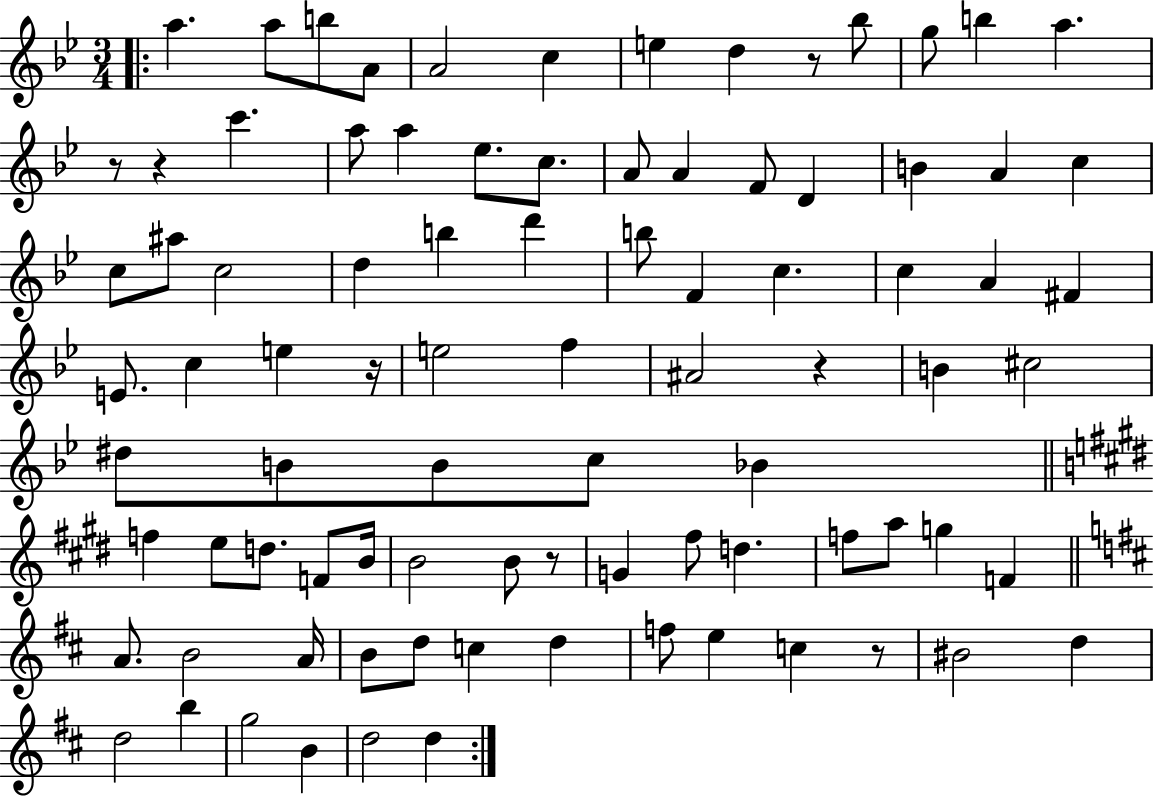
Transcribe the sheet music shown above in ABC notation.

X:1
T:
M:3/4
L:1/8
K:Bb
|: a3 a =b A | A4 c2 | =e2 d2 z b | g =b2 a3 |
z z2 c'3 | a a2 e3/2 c3/2 | A A2 F D2 | =B2 A2 c2 |
c ^a c4 | d2 =b2 d'2 | =b F2 c3 | c2 A2 ^F2 |
=E3/2 c2 =e2 z/2 | =e4 f2 | ^A4 z2 | =B2 ^c4 |
^d =B =B c _B2 ||
K:E
=f2 e =d3/2 =F B/2 | B4 B z | =G2 f =d3 | =f a =g2 =F2 ||
K:Bm
A3/2 B4 A/2 | B d =c2 d2 | =f e2 =c2 z | ^B4 d2 |
d4 b2 | g4 B2 | d4 d2 :|